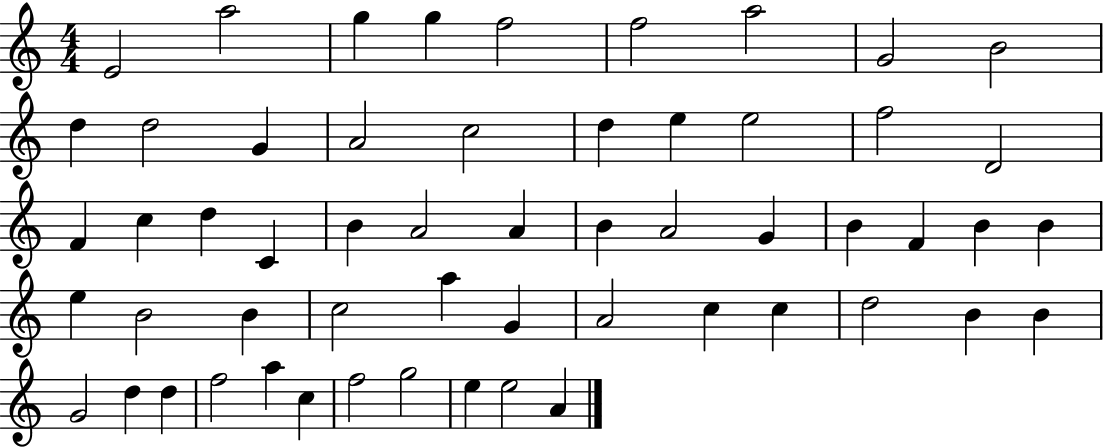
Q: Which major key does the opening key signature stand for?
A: C major